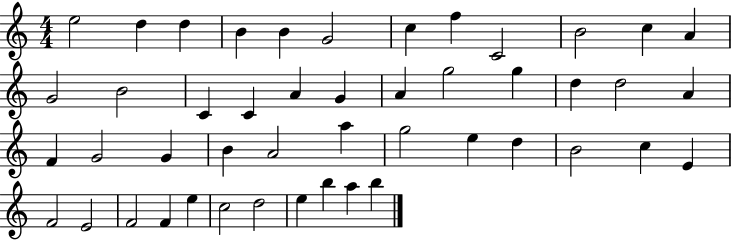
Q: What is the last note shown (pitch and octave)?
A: B5